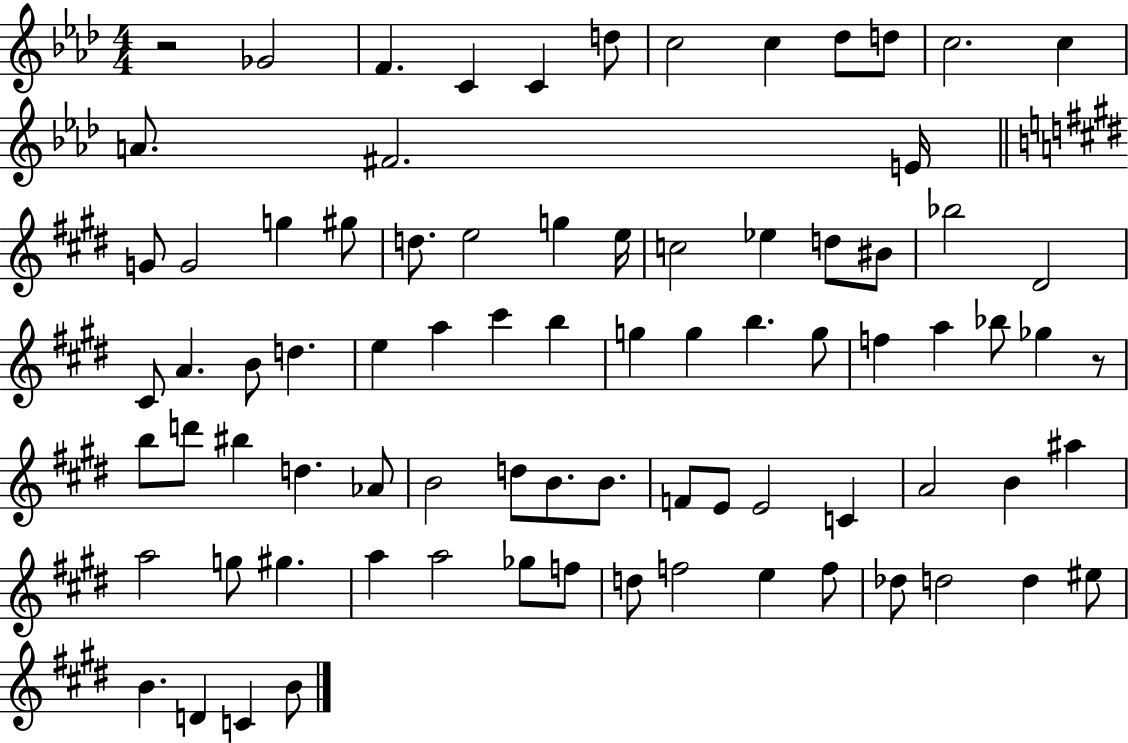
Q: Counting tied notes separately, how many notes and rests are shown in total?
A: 81